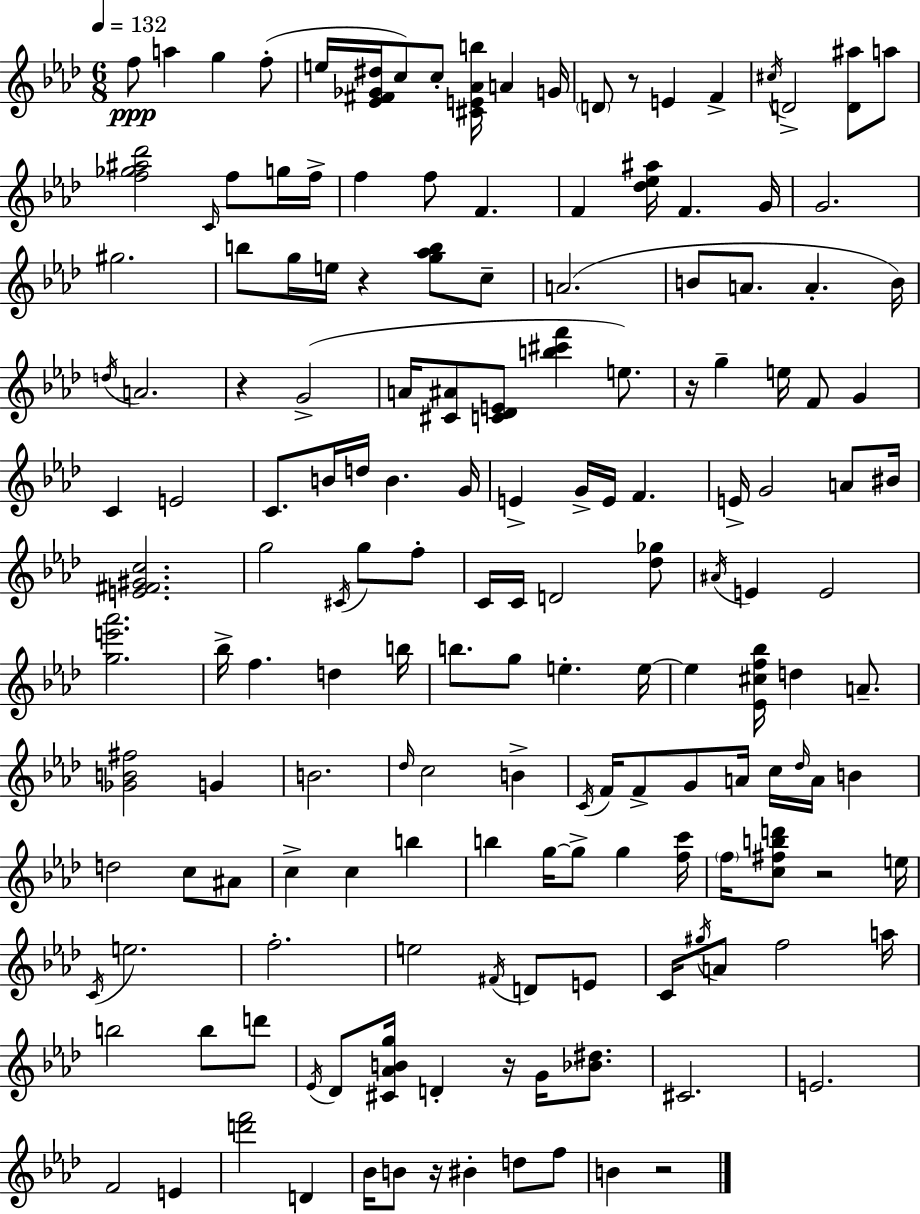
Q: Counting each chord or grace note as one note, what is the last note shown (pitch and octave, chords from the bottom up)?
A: B4